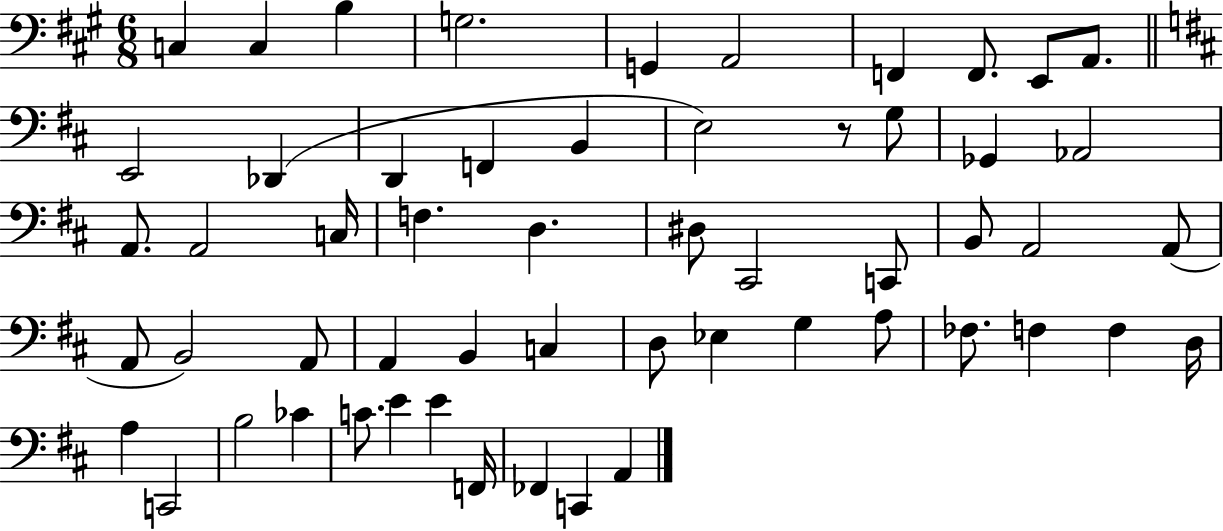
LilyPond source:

{
  \clef bass
  \numericTimeSignature
  \time 6/8
  \key a \major
  c4 c4 b4 | g2. | g,4 a,2 | f,4 f,8. e,8 a,8. | \break \bar "||" \break \key b \minor e,2 des,4( | d,4 f,4 b,4 | e2) r8 g8 | ges,4 aes,2 | \break a,8. a,2 c16 | f4. d4. | dis8 cis,2 c,8 | b,8 a,2 a,8( | \break a,8 b,2) a,8 | a,4 b,4 c4 | d8 ees4 g4 a8 | fes8. f4 f4 d16 | \break a4 c,2 | b2 ces'4 | c'8. e'4 e'4 f,16 | fes,4 c,4 a,4 | \break \bar "|."
}